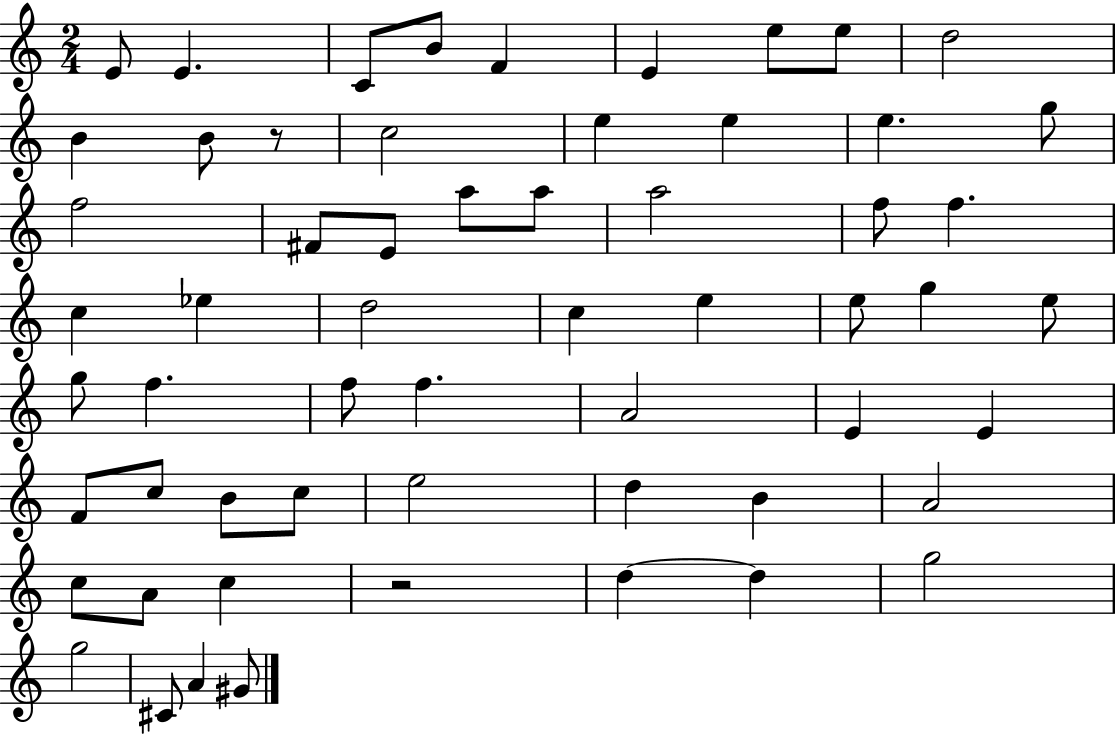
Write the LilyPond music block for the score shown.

{
  \clef treble
  \numericTimeSignature
  \time 2/4
  \key c \major
  e'8 e'4. | c'8 b'8 f'4 | e'4 e''8 e''8 | d''2 | \break b'4 b'8 r8 | c''2 | e''4 e''4 | e''4. g''8 | \break f''2 | fis'8 e'8 a''8 a''8 | a''2 | f''8 f''4. | \break c''4 ees''4 | d''2 | c''4 e''4 | e''8 g''4 e''8 | \break g''8 f''4. | f''8 f''4. | a'2 | e'4 e'4 | \break f'8 c''8 b'8 c''8 | e''2 | d''4 b'4 | a'2 | \break c''8 a'8 c''4 | r2 | d''4~ d''4 | g''2 | \break g''2 | cis'8 a'4 gis'8 | \bar "|."
}